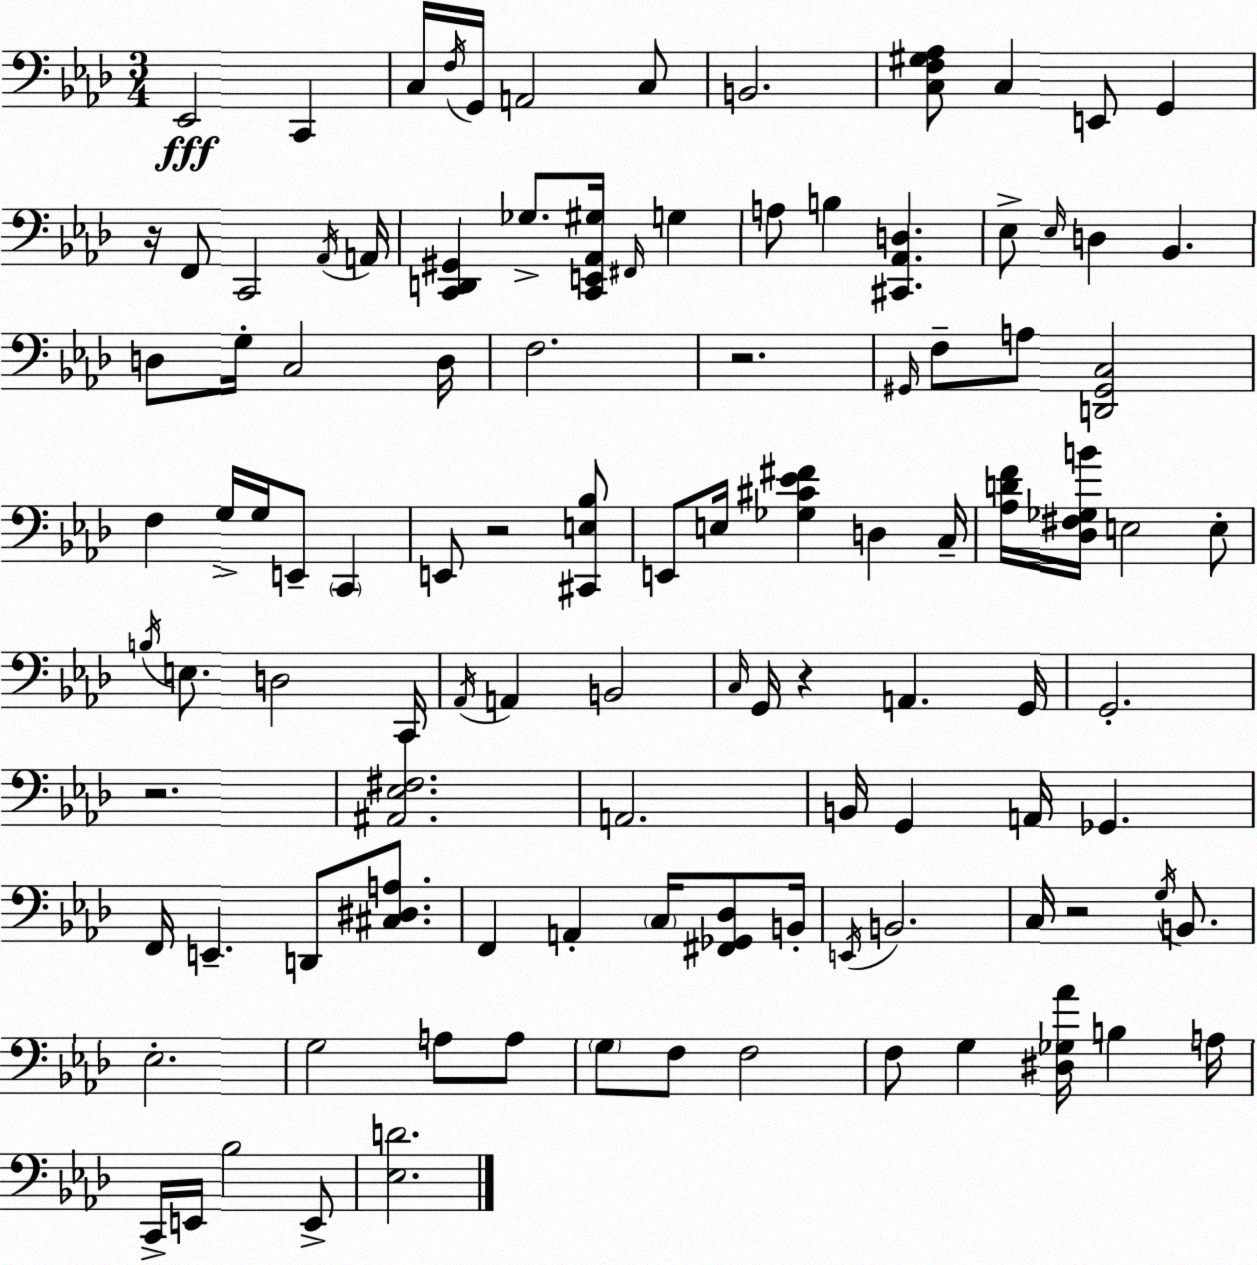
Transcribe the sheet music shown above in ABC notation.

X:1
T:
M:3/4
L:1/8
K:Ab clef=bass
!fff!E,,4 C,,2 | C,/2 {/F,/2} G,,/2 =A,,4 C, | =B,,6 | [C,F,^G,A,] C,2 =E,, =G,,2 |
z/2 F,, C,,4 {/A,,/2} =A,,/2 | [C,,=D,,^G,,]2 !accent!_G,3/2 [C,,=E,,A,,^G,]/2 {^F,,/2} =G,2 | =A, =B,2 [^C,,_A,,=D,]3 | !accent!E, {E,/2} =D,2 B,,3 |
=D, .G,/2 C,4 =D,/2 | F,6 | z6 | {^G,,/2} !tenuto!F, =A, [=D,,^G,,C,]4 |
F,2 !accent!G,/2 G,/2 !tenuto!=E,, C,,2 | =E,, z4 [^C,,=E,B,] | =E,, =E,/2 [_G,^C_E^F]2 =D,2 !tenuto!=C,/2 | [A,=DF]/2 [_D,^F,_G,=B]/2 =E,4 .=E, |
{/=B,/2} =E,3/2 =D,4 C,,/2 | {/A,,/2} =A,,2 =B,,4 | {C,/2} G,,/2 z2 =A,,3 G,,/2 | .G,,6 |
z6 | [^A,,E,^F,]6 | =A,,6 | =B,,/2 G,,2 =A,,/2 _G,,3 |
F,,/2 !tenuto!=E,,3 =D,, [^C,^D,=A,]3/2 | F,,2 .=A,,2 C,/2 [^F,,_G,,D,] .=B,,/2 | {/=E,,/2} =B,,6 | C,/2 z4 {/G,/2} =B,,3/2 |
.E,6 | G,4 =A, =A, | G, F, F,4 | F, G,2 [^D,_G,A]/2 =B,2 =A,/2 |
!accent!C,,/2 =E,,/2 B,4 !accent!=E,, | [E,=D]6 |]